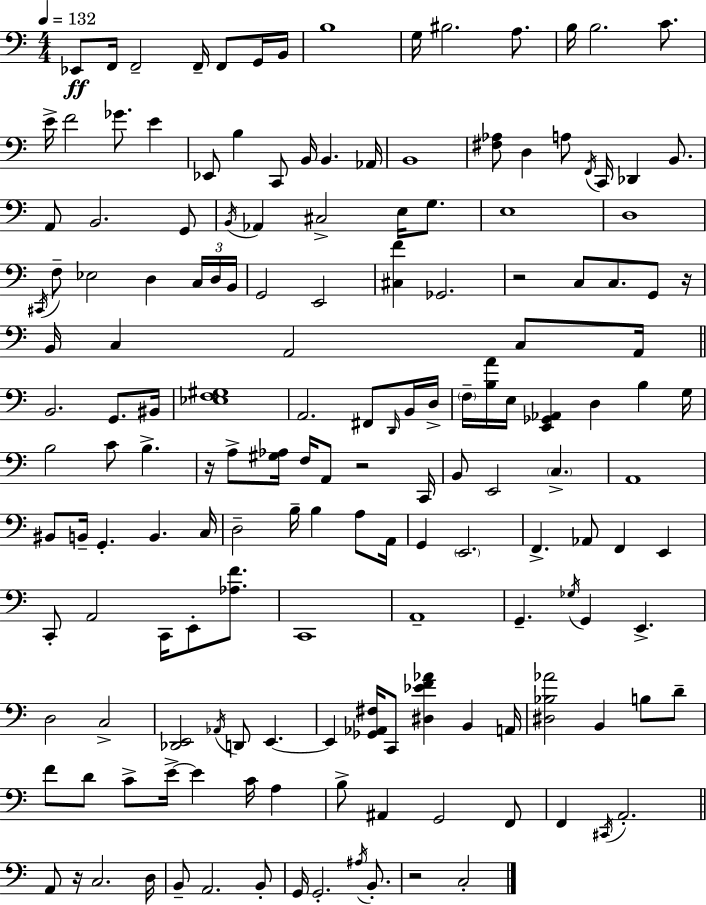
Eb2/e F2/s F2/h F2/s F2/e G2/s B2/s B3/w G3/s B#3/h. A3/e. B3/s B3/h. C4/e. E4/s F4/h Gb4/e. E4/q Eb2/e B3/q C2/e B2/s B2/q. Ab2/s B2/w [F#3,Ab3]/e D3/q A3/e {F2/s} C2/s Db2/q B2/e. A2/e B2/h. G2/e {B2/s} Ab2/q C#3/h E3/s G3/e. E3/w D3/w {C#2/s} F3/e Eb3/h D3/q 3(C3/s D3/s B2/s) G2/h E2/h [C#3,F4]/q Gb2/h. R/h C3/e C3/e. G2/e R/s B2/s C3/q A2/h C3/e A2/s B2/h. G2/e. B#2/s [Eb3,F3,G#3]/w A2/h. F#2/e {D2/s} B2/s D3/s F3/s [B3,A4]/s E3/s [E2,Gb2,Ab2]/q D3/q B3/q G3/s B3/h C4/e B3/q. R/s A3/e [G#3,Ab3]/s F3/s A2/e R/h C2/s B2/e E2/h C3/q. A2/w B#2/e B2/s G2/q. B2/q. C3/s D3/h B3/s B3/q A3/e A2/s G2/q E2/h. F2/q. Ab2/e F2/q E2/q C2/e A2/h C2/s E2/e [Ab3,F4]/e. C2/w A2/w G2/q. {Gb3/s} G2/q E2/q. D3/h C3/h [Db2,E2]/h {Ab2/s} D2/e E2/q. E2/q [Gb2,Ab2,F#3]/s C2/e [D#3,Eb4,F4,Ab4]/q B2/q A2/s [D#3,Bb3,Ab4]/h B2/q B3/e D4/e F4/e D4/e C4/e E4/s E4/q C4/s A3/q B3/e A#2/q G2/h F2/e F2/q {C#2/s} A2/h. A2/e R/s C3/h. D3/s B2/e A2/h. B2/e G2/s G2/h. {A#3/s} B2/e. R/h C3/h